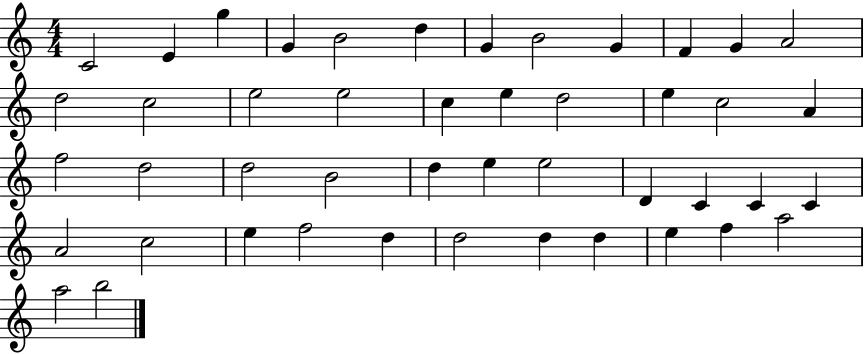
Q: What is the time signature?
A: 4/4